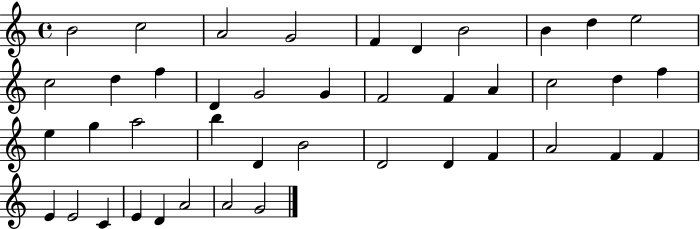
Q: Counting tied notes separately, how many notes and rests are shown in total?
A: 42